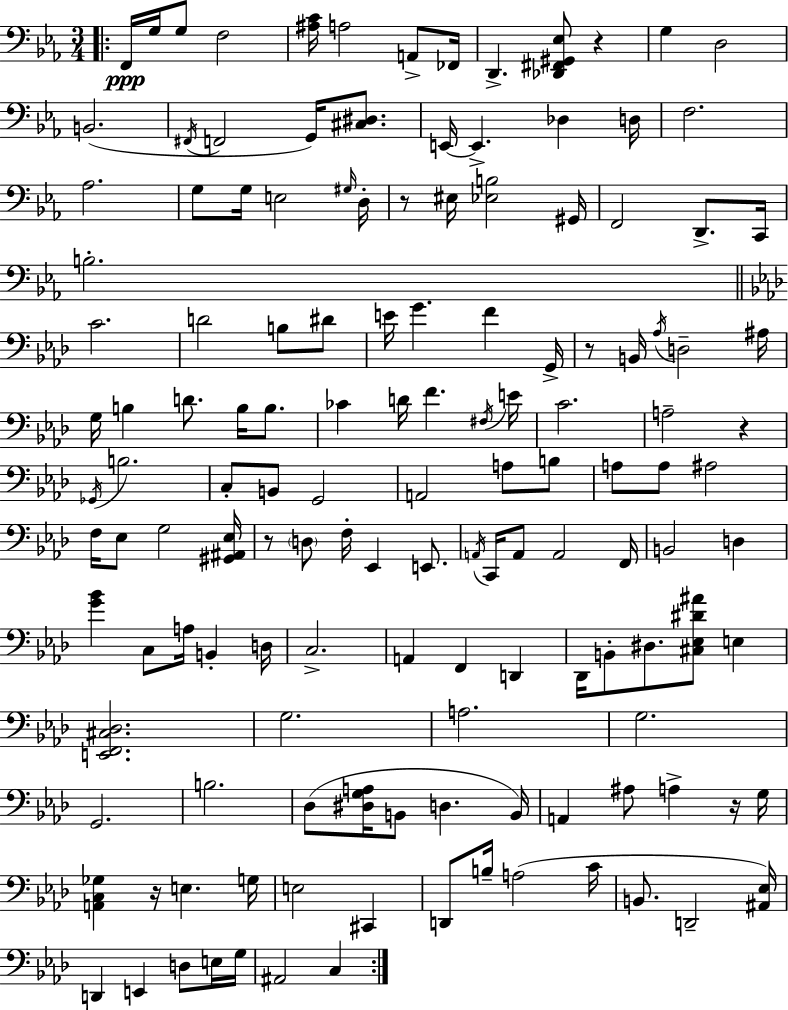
X:1
T:
M:3/4
L:1/8
K:Cm clef=bass
|: !ppp!F,,/2 G,/2 G, F,4 | [^A,C]/2 =A,4 !accent!=A,, _F,,/2 | !accent!D,,3 [_D,,^F,,^G,,E,] z2 | G,2 D,4 |
(=B,,6 | {/^F,,/2} =F,,4 G,,/2) [^C,^D,]3/2 | =E,,/2- !accent!=E,,3 _D,2 =D,/2 | F,6 |
A,6 | G, G,/2 =E,4 {^G,/2} .D,/2 | z ^E,/2 [_E,=B,]4 ^G,,/2 | F,,4 !accent!D,,3/2 C,,/2 |
.=B,6 ||
K:Fm clef=bass
C6 | =D4 =B, ^D | =E/2 G3 F2 !accent!G,,/2 | z =B,,/2 {/A,/2} !tenuto!=D,4 ^A,/2 |
G,/2 =B,2 =D3/2 =B,/2 =B,3/2 | _C2 =D/2 F3 {/^F,/2} =E/2 | C6 | !tenuto!=A,4 z2 |
{/_G,,/2} =B,6 | .C, =B,, G,,4 | =A,,4 =A, =B, | =A, =A, ^A,4 |
F,/2 E, G,4 [^G,,^A,,E,]/2 | z =D, .F,/2 E,,2 =E,,3/2 | {/=A,,/2} C,,/2 =A,, =A,,4 F,,/2 | =B,,4 =D,2 |
[GB]2 C, =A,/2 .=B,,2 =D,/2 | !accent!C,6 | =A,,2 F,,2 =D,,2 | D,,/2 .=B,, ^D,3/2 [^C,E,^D^A] =E,2 |
[=E,,F,,^C,D,]6 | G,6 | =A,6 | G,6 |
G,,6 | =B,6 | (D, [^D,G,=A,]/2 =B,, =D,3 =B,,/2) | =A,,2 ^A, !accent!=A,2 z/2 G,/2 |
[=A,,C,_G,]2 z/2 =E,3 =G,/2 | =E,4 ^C,,2 | =D,, !tenuto!=B,/2 (=A,4 C/2 | =B,,3/2 !tenuto!=D,,4 [^A,,E,]/2) |
=D,,2 =E,,2 =D, =E,/2 G,/2 | ^A,,4 C,2 :|